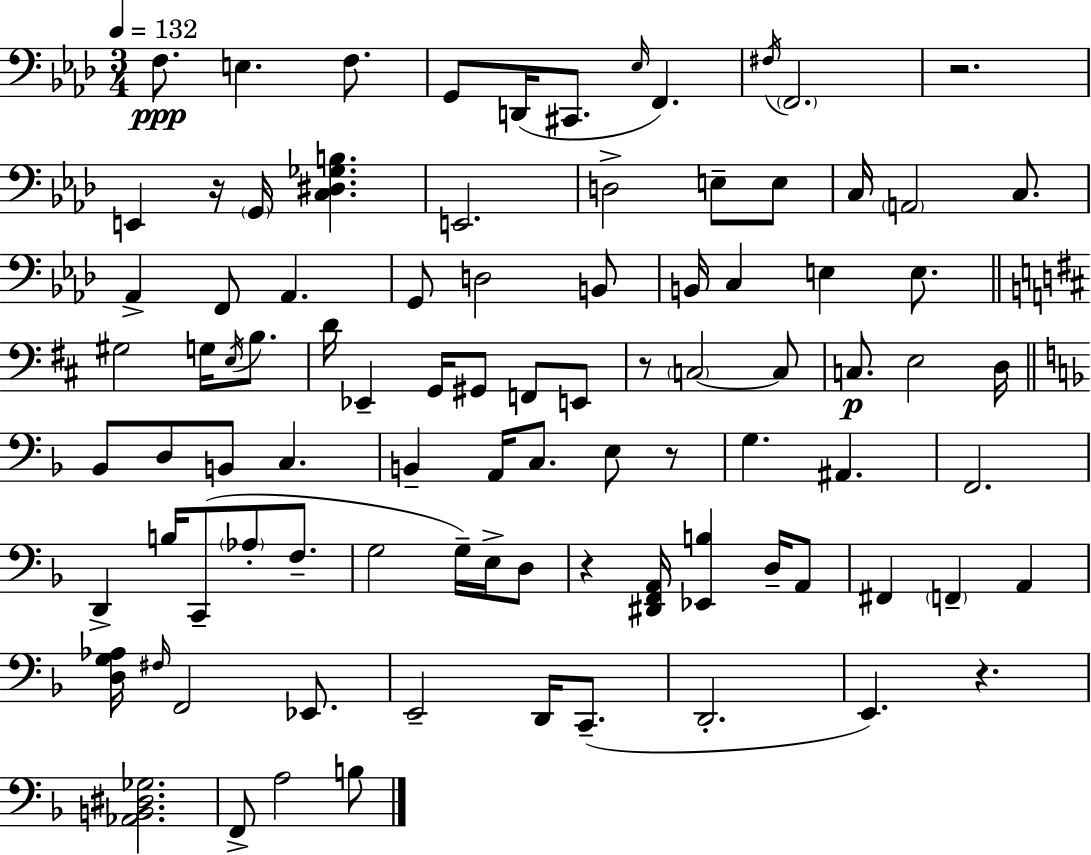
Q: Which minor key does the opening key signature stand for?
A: F minor